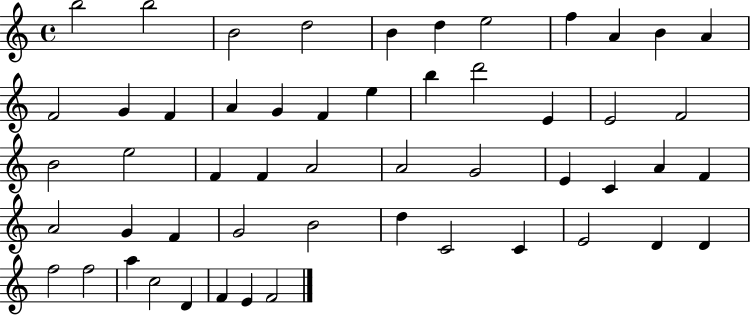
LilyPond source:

{
  \clef treble
  \time 4/4
  \defaultTimeSignature
  \key c \major
  b''2 b''2 | b'2 d''2 | b'4 d''4 e''2 | f''4 a'4 b'4 a'4 | \break f'2 g'4 f'4 | a'4 g'4 f'4 e''4 | b''4 d'''2 e'4 | e'2 f'2 | \break b'2 e''2 | f'4 f'4 a'2 | a'2 g'2 | e'4 c'4 a'4 f'4 | \break a'2 g'4 f'4 | g'2 b'2 | d''4 c'2 c'4 | e'2 d'4 d'4 | \break f''2 f''2 | a''4 c''2 d'4 | f'4 e'4 f'2 | \bar "|."
}